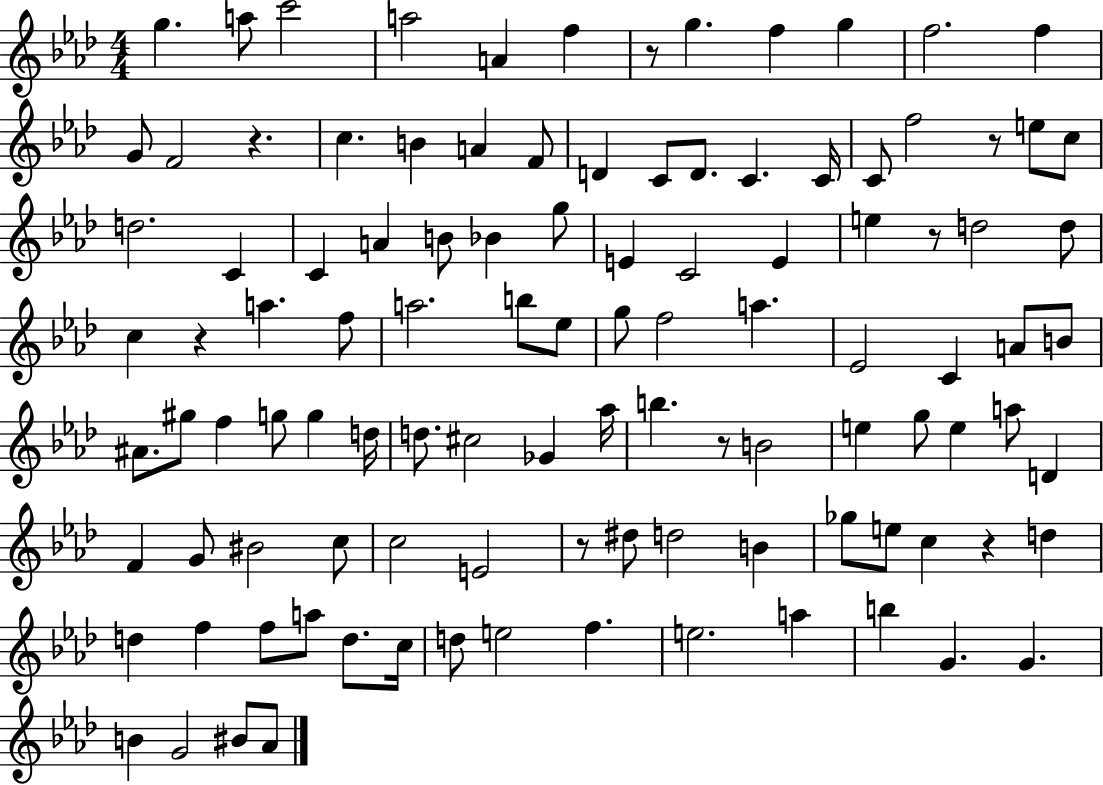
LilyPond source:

{
  \clef treble
  \numericTimeSignature
  \time 4/4
  \key aes \major
  g''4. a''8 c'''2 | a''2 a'4 f''4 | r8 g''4. f''4 g''4 | f''2. f''4 | \break g'8 f'2 r4. | c''4. b'4 a'4 f'8 | d'4 c'8 d'8. c'4. c'16 | c'8 f''2 r8 e''8 c''8 | \break d''2. c'4 | c'4 a'4 b'8 bes'4 g''8 | e'4 c'2 e'4 | e''4 r8 d''2 d''8 | \break c''4 r4 a''4. f''8 | a''2. b''8 ees''8 | g''8 f''2 a''4. | ees'2 c'4 a'8 b'8 | \break ais'8. gis''8 f''4 g''8 g''4 d''16 | d''8. cis''2 ges'4 aes''16 | b''4. r8 b'2 | e''4 g''8 e''4 a''8 d'4 | \break f'4 g'8 bis'2 c''8 | c''2 e'2 | r8 dis''8 d''2 b'4 | ges''8 e''8 c''4 r4 d''4 | \break d''4 f''4 f''8 a''8 d''8. c''16 | d''8 e''2 f''4. | e''2. a''4 | b''4 g'4. g'4. | \break b'4 g'2 bis'8 aes'8 | \bar "|."
}